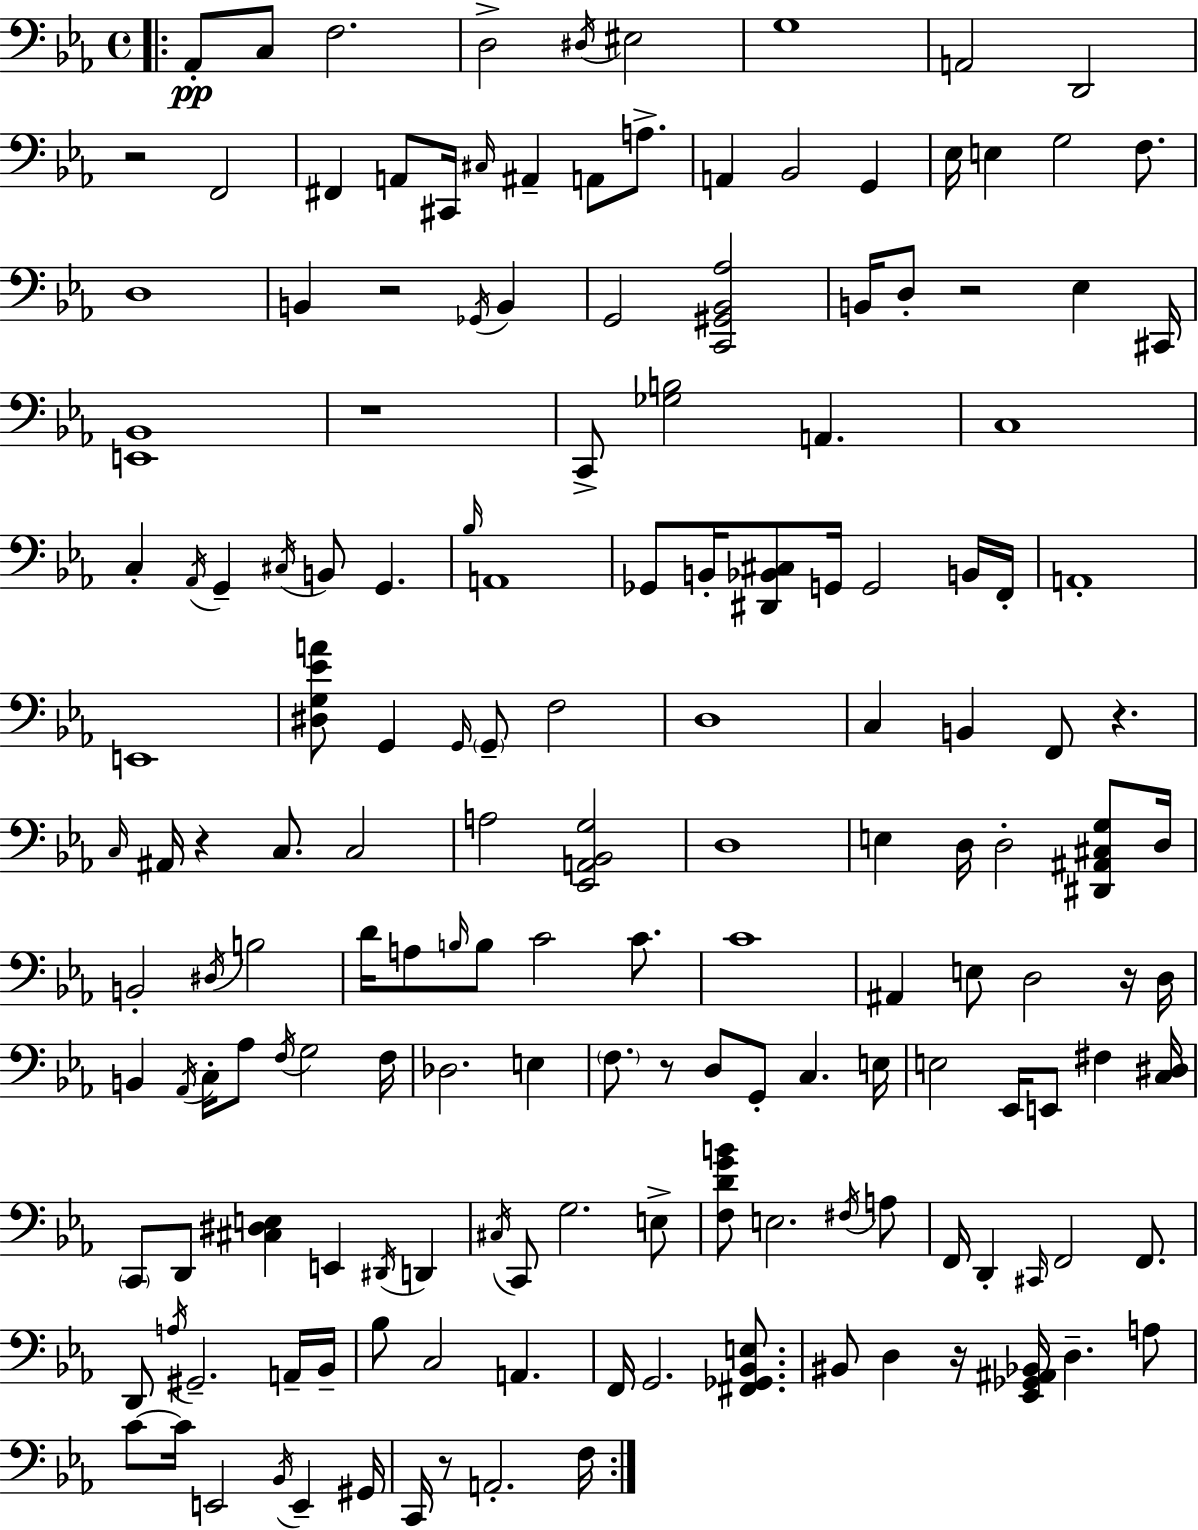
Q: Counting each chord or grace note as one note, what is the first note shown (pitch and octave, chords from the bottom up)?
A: Ab2